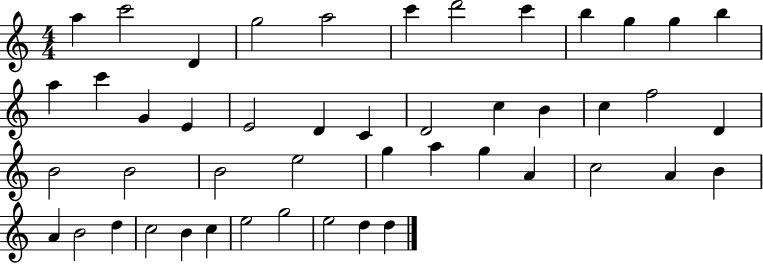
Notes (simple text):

A5/q C6/h D4/q G5/h A5/h C6/q D6/h C6/q B5/q G5/q G5/q B5/q A5/q C6/q G4/q E4/q E4/h D4/q C4/q D4/h C5/q B4/q C5/q F5/h D4/q B4/h B4/h B4/h E5/h G5/q A5/q G5/q A4/q C5/h A4/q B4/q A4/q B4/h D5/q C5/h B4/q C5/q E5/h G5/h E5/h D5/q D5/q